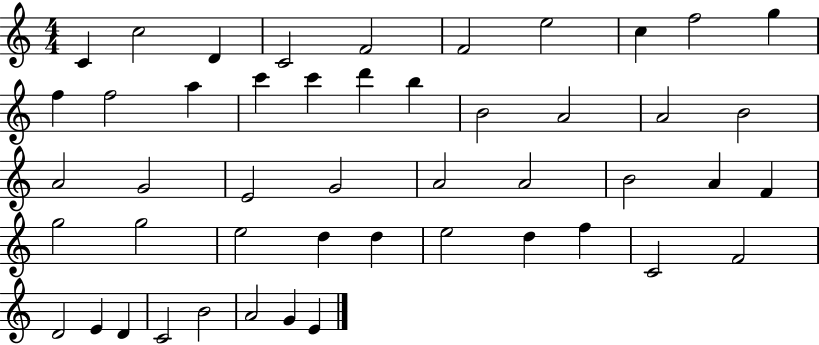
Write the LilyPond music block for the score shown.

{
  \clef treble
  \numericTimeSignature
  \time 4/4
  \key c \major
  c'4 c''2 d'4 | c'2 f'2 | f'2 e''2 | c''4 f''2 g''4 | \break f''4 f''2 a''4 | c'''4 c'''4 d'''4 b''4 | b'2 a'2 | a'2 b'2 | \break a'2 g'2 | e'2 g'2 | a'2 a'2 | b'2 a'4 f'4 | \break g''2 g''2 | e''2 d''4 d''4 | e''2 d''4 f''4 | c'2 f'2 | \break d'2 e'4 d'4 | c'2 b'2 | a'2 g'4 e'4 | \bar "|."
}